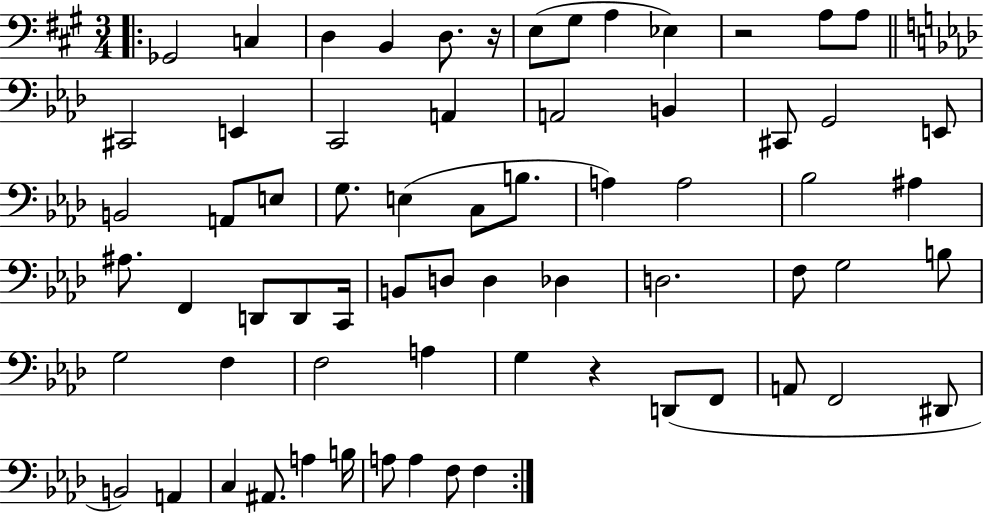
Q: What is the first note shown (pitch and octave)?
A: Gb2